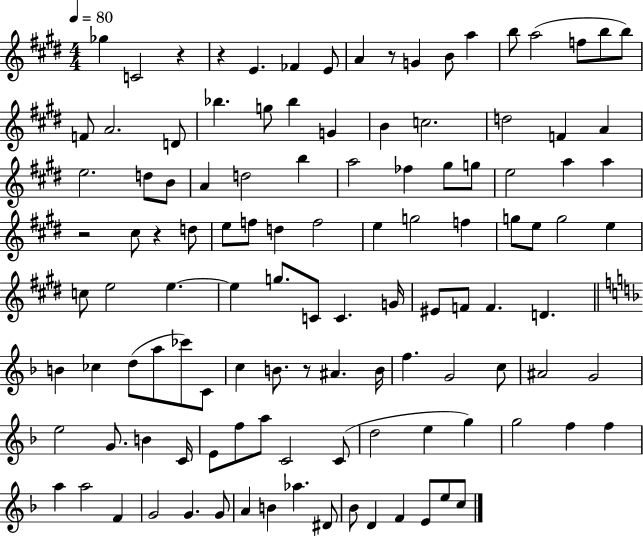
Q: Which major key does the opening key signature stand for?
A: E major